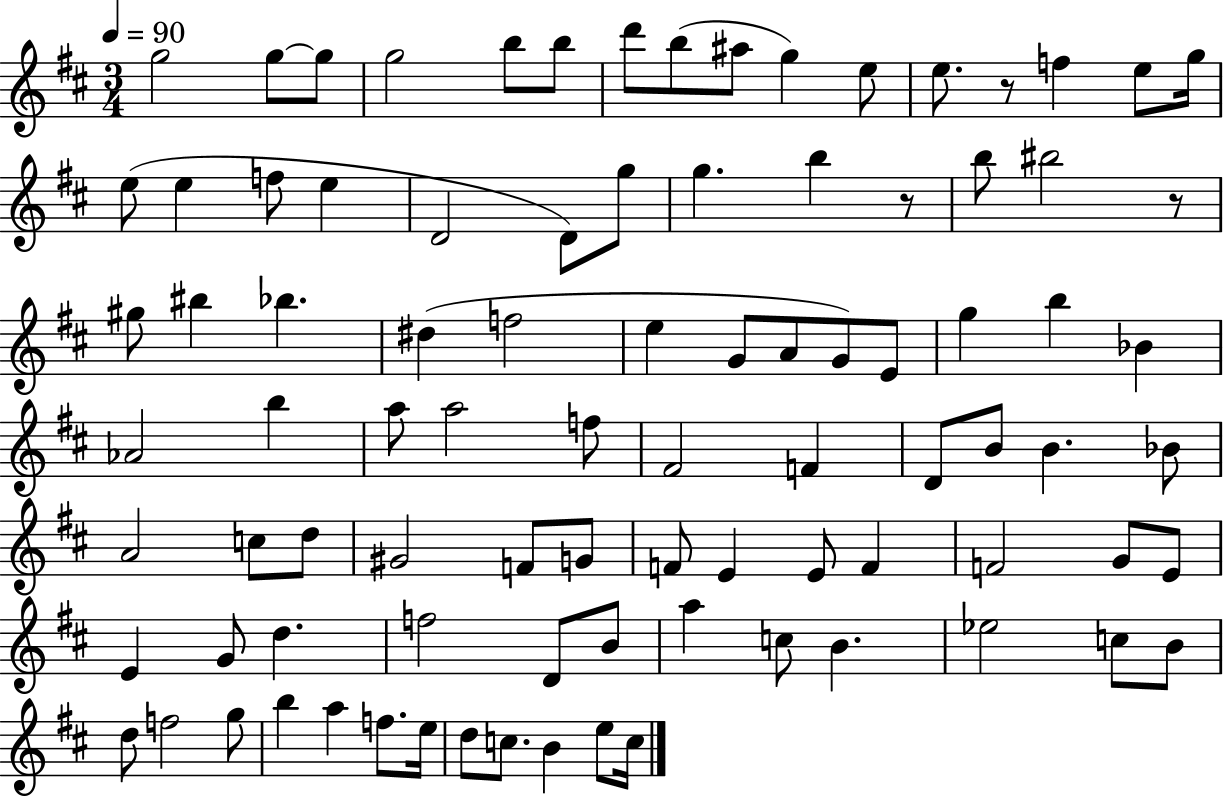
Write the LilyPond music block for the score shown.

{
  \clef treble
  \numericTimeSignature
  \time 3/4
  \key d \major
  \tempo 4 = 90
  g''2 g''8~ g''8 | g''2 b''8 b''8 | d'''8 b''8( ais''8 g''4) e''8 | e''8. r8 f''4 e''8 g''16 | \break e''8( e''4 f''8 e''4 | d'2 d'8) g''8 | g''4. b''4 r8 | b''8 bis''2 r8 | \break gis''8 bis''4 bes''4. | dis''4( f''2 | e''4 g'8 a'8 g'8) e'8 | g''4 b''4 bes'4 | \break aes'2 b''4 | a''8 a''2 f''8 | fis'2 f'4 | d'8 b'8 b'4. bes'8 | \break a'2 c''8 d''8 | gis'2 f'8 g'8 | f'8 e'4 e'8 f'4 | f'2 g'8 e'8 | \break e'4 g'8 d''4. | f''2 d'8 b'8 | a''4 c''8 b'4. | ees''2 c''8 b'8 | \break d''8 f''2 g''8 | b''4 a''4 f''8. e''16 | d''8 c''8. b'4 e''8 c''16 | \bar "|."
}